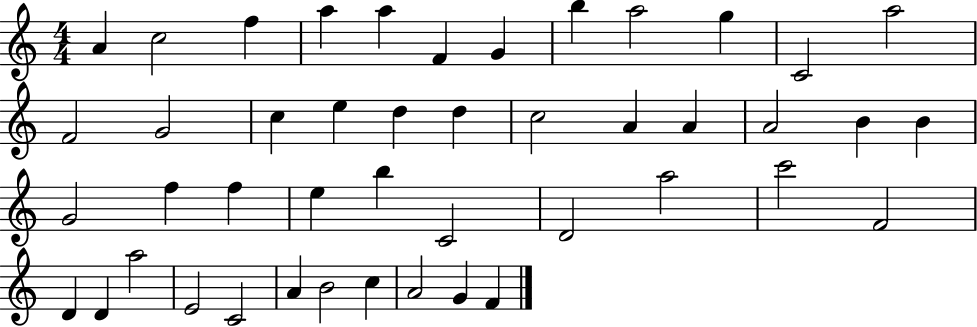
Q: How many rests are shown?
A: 0